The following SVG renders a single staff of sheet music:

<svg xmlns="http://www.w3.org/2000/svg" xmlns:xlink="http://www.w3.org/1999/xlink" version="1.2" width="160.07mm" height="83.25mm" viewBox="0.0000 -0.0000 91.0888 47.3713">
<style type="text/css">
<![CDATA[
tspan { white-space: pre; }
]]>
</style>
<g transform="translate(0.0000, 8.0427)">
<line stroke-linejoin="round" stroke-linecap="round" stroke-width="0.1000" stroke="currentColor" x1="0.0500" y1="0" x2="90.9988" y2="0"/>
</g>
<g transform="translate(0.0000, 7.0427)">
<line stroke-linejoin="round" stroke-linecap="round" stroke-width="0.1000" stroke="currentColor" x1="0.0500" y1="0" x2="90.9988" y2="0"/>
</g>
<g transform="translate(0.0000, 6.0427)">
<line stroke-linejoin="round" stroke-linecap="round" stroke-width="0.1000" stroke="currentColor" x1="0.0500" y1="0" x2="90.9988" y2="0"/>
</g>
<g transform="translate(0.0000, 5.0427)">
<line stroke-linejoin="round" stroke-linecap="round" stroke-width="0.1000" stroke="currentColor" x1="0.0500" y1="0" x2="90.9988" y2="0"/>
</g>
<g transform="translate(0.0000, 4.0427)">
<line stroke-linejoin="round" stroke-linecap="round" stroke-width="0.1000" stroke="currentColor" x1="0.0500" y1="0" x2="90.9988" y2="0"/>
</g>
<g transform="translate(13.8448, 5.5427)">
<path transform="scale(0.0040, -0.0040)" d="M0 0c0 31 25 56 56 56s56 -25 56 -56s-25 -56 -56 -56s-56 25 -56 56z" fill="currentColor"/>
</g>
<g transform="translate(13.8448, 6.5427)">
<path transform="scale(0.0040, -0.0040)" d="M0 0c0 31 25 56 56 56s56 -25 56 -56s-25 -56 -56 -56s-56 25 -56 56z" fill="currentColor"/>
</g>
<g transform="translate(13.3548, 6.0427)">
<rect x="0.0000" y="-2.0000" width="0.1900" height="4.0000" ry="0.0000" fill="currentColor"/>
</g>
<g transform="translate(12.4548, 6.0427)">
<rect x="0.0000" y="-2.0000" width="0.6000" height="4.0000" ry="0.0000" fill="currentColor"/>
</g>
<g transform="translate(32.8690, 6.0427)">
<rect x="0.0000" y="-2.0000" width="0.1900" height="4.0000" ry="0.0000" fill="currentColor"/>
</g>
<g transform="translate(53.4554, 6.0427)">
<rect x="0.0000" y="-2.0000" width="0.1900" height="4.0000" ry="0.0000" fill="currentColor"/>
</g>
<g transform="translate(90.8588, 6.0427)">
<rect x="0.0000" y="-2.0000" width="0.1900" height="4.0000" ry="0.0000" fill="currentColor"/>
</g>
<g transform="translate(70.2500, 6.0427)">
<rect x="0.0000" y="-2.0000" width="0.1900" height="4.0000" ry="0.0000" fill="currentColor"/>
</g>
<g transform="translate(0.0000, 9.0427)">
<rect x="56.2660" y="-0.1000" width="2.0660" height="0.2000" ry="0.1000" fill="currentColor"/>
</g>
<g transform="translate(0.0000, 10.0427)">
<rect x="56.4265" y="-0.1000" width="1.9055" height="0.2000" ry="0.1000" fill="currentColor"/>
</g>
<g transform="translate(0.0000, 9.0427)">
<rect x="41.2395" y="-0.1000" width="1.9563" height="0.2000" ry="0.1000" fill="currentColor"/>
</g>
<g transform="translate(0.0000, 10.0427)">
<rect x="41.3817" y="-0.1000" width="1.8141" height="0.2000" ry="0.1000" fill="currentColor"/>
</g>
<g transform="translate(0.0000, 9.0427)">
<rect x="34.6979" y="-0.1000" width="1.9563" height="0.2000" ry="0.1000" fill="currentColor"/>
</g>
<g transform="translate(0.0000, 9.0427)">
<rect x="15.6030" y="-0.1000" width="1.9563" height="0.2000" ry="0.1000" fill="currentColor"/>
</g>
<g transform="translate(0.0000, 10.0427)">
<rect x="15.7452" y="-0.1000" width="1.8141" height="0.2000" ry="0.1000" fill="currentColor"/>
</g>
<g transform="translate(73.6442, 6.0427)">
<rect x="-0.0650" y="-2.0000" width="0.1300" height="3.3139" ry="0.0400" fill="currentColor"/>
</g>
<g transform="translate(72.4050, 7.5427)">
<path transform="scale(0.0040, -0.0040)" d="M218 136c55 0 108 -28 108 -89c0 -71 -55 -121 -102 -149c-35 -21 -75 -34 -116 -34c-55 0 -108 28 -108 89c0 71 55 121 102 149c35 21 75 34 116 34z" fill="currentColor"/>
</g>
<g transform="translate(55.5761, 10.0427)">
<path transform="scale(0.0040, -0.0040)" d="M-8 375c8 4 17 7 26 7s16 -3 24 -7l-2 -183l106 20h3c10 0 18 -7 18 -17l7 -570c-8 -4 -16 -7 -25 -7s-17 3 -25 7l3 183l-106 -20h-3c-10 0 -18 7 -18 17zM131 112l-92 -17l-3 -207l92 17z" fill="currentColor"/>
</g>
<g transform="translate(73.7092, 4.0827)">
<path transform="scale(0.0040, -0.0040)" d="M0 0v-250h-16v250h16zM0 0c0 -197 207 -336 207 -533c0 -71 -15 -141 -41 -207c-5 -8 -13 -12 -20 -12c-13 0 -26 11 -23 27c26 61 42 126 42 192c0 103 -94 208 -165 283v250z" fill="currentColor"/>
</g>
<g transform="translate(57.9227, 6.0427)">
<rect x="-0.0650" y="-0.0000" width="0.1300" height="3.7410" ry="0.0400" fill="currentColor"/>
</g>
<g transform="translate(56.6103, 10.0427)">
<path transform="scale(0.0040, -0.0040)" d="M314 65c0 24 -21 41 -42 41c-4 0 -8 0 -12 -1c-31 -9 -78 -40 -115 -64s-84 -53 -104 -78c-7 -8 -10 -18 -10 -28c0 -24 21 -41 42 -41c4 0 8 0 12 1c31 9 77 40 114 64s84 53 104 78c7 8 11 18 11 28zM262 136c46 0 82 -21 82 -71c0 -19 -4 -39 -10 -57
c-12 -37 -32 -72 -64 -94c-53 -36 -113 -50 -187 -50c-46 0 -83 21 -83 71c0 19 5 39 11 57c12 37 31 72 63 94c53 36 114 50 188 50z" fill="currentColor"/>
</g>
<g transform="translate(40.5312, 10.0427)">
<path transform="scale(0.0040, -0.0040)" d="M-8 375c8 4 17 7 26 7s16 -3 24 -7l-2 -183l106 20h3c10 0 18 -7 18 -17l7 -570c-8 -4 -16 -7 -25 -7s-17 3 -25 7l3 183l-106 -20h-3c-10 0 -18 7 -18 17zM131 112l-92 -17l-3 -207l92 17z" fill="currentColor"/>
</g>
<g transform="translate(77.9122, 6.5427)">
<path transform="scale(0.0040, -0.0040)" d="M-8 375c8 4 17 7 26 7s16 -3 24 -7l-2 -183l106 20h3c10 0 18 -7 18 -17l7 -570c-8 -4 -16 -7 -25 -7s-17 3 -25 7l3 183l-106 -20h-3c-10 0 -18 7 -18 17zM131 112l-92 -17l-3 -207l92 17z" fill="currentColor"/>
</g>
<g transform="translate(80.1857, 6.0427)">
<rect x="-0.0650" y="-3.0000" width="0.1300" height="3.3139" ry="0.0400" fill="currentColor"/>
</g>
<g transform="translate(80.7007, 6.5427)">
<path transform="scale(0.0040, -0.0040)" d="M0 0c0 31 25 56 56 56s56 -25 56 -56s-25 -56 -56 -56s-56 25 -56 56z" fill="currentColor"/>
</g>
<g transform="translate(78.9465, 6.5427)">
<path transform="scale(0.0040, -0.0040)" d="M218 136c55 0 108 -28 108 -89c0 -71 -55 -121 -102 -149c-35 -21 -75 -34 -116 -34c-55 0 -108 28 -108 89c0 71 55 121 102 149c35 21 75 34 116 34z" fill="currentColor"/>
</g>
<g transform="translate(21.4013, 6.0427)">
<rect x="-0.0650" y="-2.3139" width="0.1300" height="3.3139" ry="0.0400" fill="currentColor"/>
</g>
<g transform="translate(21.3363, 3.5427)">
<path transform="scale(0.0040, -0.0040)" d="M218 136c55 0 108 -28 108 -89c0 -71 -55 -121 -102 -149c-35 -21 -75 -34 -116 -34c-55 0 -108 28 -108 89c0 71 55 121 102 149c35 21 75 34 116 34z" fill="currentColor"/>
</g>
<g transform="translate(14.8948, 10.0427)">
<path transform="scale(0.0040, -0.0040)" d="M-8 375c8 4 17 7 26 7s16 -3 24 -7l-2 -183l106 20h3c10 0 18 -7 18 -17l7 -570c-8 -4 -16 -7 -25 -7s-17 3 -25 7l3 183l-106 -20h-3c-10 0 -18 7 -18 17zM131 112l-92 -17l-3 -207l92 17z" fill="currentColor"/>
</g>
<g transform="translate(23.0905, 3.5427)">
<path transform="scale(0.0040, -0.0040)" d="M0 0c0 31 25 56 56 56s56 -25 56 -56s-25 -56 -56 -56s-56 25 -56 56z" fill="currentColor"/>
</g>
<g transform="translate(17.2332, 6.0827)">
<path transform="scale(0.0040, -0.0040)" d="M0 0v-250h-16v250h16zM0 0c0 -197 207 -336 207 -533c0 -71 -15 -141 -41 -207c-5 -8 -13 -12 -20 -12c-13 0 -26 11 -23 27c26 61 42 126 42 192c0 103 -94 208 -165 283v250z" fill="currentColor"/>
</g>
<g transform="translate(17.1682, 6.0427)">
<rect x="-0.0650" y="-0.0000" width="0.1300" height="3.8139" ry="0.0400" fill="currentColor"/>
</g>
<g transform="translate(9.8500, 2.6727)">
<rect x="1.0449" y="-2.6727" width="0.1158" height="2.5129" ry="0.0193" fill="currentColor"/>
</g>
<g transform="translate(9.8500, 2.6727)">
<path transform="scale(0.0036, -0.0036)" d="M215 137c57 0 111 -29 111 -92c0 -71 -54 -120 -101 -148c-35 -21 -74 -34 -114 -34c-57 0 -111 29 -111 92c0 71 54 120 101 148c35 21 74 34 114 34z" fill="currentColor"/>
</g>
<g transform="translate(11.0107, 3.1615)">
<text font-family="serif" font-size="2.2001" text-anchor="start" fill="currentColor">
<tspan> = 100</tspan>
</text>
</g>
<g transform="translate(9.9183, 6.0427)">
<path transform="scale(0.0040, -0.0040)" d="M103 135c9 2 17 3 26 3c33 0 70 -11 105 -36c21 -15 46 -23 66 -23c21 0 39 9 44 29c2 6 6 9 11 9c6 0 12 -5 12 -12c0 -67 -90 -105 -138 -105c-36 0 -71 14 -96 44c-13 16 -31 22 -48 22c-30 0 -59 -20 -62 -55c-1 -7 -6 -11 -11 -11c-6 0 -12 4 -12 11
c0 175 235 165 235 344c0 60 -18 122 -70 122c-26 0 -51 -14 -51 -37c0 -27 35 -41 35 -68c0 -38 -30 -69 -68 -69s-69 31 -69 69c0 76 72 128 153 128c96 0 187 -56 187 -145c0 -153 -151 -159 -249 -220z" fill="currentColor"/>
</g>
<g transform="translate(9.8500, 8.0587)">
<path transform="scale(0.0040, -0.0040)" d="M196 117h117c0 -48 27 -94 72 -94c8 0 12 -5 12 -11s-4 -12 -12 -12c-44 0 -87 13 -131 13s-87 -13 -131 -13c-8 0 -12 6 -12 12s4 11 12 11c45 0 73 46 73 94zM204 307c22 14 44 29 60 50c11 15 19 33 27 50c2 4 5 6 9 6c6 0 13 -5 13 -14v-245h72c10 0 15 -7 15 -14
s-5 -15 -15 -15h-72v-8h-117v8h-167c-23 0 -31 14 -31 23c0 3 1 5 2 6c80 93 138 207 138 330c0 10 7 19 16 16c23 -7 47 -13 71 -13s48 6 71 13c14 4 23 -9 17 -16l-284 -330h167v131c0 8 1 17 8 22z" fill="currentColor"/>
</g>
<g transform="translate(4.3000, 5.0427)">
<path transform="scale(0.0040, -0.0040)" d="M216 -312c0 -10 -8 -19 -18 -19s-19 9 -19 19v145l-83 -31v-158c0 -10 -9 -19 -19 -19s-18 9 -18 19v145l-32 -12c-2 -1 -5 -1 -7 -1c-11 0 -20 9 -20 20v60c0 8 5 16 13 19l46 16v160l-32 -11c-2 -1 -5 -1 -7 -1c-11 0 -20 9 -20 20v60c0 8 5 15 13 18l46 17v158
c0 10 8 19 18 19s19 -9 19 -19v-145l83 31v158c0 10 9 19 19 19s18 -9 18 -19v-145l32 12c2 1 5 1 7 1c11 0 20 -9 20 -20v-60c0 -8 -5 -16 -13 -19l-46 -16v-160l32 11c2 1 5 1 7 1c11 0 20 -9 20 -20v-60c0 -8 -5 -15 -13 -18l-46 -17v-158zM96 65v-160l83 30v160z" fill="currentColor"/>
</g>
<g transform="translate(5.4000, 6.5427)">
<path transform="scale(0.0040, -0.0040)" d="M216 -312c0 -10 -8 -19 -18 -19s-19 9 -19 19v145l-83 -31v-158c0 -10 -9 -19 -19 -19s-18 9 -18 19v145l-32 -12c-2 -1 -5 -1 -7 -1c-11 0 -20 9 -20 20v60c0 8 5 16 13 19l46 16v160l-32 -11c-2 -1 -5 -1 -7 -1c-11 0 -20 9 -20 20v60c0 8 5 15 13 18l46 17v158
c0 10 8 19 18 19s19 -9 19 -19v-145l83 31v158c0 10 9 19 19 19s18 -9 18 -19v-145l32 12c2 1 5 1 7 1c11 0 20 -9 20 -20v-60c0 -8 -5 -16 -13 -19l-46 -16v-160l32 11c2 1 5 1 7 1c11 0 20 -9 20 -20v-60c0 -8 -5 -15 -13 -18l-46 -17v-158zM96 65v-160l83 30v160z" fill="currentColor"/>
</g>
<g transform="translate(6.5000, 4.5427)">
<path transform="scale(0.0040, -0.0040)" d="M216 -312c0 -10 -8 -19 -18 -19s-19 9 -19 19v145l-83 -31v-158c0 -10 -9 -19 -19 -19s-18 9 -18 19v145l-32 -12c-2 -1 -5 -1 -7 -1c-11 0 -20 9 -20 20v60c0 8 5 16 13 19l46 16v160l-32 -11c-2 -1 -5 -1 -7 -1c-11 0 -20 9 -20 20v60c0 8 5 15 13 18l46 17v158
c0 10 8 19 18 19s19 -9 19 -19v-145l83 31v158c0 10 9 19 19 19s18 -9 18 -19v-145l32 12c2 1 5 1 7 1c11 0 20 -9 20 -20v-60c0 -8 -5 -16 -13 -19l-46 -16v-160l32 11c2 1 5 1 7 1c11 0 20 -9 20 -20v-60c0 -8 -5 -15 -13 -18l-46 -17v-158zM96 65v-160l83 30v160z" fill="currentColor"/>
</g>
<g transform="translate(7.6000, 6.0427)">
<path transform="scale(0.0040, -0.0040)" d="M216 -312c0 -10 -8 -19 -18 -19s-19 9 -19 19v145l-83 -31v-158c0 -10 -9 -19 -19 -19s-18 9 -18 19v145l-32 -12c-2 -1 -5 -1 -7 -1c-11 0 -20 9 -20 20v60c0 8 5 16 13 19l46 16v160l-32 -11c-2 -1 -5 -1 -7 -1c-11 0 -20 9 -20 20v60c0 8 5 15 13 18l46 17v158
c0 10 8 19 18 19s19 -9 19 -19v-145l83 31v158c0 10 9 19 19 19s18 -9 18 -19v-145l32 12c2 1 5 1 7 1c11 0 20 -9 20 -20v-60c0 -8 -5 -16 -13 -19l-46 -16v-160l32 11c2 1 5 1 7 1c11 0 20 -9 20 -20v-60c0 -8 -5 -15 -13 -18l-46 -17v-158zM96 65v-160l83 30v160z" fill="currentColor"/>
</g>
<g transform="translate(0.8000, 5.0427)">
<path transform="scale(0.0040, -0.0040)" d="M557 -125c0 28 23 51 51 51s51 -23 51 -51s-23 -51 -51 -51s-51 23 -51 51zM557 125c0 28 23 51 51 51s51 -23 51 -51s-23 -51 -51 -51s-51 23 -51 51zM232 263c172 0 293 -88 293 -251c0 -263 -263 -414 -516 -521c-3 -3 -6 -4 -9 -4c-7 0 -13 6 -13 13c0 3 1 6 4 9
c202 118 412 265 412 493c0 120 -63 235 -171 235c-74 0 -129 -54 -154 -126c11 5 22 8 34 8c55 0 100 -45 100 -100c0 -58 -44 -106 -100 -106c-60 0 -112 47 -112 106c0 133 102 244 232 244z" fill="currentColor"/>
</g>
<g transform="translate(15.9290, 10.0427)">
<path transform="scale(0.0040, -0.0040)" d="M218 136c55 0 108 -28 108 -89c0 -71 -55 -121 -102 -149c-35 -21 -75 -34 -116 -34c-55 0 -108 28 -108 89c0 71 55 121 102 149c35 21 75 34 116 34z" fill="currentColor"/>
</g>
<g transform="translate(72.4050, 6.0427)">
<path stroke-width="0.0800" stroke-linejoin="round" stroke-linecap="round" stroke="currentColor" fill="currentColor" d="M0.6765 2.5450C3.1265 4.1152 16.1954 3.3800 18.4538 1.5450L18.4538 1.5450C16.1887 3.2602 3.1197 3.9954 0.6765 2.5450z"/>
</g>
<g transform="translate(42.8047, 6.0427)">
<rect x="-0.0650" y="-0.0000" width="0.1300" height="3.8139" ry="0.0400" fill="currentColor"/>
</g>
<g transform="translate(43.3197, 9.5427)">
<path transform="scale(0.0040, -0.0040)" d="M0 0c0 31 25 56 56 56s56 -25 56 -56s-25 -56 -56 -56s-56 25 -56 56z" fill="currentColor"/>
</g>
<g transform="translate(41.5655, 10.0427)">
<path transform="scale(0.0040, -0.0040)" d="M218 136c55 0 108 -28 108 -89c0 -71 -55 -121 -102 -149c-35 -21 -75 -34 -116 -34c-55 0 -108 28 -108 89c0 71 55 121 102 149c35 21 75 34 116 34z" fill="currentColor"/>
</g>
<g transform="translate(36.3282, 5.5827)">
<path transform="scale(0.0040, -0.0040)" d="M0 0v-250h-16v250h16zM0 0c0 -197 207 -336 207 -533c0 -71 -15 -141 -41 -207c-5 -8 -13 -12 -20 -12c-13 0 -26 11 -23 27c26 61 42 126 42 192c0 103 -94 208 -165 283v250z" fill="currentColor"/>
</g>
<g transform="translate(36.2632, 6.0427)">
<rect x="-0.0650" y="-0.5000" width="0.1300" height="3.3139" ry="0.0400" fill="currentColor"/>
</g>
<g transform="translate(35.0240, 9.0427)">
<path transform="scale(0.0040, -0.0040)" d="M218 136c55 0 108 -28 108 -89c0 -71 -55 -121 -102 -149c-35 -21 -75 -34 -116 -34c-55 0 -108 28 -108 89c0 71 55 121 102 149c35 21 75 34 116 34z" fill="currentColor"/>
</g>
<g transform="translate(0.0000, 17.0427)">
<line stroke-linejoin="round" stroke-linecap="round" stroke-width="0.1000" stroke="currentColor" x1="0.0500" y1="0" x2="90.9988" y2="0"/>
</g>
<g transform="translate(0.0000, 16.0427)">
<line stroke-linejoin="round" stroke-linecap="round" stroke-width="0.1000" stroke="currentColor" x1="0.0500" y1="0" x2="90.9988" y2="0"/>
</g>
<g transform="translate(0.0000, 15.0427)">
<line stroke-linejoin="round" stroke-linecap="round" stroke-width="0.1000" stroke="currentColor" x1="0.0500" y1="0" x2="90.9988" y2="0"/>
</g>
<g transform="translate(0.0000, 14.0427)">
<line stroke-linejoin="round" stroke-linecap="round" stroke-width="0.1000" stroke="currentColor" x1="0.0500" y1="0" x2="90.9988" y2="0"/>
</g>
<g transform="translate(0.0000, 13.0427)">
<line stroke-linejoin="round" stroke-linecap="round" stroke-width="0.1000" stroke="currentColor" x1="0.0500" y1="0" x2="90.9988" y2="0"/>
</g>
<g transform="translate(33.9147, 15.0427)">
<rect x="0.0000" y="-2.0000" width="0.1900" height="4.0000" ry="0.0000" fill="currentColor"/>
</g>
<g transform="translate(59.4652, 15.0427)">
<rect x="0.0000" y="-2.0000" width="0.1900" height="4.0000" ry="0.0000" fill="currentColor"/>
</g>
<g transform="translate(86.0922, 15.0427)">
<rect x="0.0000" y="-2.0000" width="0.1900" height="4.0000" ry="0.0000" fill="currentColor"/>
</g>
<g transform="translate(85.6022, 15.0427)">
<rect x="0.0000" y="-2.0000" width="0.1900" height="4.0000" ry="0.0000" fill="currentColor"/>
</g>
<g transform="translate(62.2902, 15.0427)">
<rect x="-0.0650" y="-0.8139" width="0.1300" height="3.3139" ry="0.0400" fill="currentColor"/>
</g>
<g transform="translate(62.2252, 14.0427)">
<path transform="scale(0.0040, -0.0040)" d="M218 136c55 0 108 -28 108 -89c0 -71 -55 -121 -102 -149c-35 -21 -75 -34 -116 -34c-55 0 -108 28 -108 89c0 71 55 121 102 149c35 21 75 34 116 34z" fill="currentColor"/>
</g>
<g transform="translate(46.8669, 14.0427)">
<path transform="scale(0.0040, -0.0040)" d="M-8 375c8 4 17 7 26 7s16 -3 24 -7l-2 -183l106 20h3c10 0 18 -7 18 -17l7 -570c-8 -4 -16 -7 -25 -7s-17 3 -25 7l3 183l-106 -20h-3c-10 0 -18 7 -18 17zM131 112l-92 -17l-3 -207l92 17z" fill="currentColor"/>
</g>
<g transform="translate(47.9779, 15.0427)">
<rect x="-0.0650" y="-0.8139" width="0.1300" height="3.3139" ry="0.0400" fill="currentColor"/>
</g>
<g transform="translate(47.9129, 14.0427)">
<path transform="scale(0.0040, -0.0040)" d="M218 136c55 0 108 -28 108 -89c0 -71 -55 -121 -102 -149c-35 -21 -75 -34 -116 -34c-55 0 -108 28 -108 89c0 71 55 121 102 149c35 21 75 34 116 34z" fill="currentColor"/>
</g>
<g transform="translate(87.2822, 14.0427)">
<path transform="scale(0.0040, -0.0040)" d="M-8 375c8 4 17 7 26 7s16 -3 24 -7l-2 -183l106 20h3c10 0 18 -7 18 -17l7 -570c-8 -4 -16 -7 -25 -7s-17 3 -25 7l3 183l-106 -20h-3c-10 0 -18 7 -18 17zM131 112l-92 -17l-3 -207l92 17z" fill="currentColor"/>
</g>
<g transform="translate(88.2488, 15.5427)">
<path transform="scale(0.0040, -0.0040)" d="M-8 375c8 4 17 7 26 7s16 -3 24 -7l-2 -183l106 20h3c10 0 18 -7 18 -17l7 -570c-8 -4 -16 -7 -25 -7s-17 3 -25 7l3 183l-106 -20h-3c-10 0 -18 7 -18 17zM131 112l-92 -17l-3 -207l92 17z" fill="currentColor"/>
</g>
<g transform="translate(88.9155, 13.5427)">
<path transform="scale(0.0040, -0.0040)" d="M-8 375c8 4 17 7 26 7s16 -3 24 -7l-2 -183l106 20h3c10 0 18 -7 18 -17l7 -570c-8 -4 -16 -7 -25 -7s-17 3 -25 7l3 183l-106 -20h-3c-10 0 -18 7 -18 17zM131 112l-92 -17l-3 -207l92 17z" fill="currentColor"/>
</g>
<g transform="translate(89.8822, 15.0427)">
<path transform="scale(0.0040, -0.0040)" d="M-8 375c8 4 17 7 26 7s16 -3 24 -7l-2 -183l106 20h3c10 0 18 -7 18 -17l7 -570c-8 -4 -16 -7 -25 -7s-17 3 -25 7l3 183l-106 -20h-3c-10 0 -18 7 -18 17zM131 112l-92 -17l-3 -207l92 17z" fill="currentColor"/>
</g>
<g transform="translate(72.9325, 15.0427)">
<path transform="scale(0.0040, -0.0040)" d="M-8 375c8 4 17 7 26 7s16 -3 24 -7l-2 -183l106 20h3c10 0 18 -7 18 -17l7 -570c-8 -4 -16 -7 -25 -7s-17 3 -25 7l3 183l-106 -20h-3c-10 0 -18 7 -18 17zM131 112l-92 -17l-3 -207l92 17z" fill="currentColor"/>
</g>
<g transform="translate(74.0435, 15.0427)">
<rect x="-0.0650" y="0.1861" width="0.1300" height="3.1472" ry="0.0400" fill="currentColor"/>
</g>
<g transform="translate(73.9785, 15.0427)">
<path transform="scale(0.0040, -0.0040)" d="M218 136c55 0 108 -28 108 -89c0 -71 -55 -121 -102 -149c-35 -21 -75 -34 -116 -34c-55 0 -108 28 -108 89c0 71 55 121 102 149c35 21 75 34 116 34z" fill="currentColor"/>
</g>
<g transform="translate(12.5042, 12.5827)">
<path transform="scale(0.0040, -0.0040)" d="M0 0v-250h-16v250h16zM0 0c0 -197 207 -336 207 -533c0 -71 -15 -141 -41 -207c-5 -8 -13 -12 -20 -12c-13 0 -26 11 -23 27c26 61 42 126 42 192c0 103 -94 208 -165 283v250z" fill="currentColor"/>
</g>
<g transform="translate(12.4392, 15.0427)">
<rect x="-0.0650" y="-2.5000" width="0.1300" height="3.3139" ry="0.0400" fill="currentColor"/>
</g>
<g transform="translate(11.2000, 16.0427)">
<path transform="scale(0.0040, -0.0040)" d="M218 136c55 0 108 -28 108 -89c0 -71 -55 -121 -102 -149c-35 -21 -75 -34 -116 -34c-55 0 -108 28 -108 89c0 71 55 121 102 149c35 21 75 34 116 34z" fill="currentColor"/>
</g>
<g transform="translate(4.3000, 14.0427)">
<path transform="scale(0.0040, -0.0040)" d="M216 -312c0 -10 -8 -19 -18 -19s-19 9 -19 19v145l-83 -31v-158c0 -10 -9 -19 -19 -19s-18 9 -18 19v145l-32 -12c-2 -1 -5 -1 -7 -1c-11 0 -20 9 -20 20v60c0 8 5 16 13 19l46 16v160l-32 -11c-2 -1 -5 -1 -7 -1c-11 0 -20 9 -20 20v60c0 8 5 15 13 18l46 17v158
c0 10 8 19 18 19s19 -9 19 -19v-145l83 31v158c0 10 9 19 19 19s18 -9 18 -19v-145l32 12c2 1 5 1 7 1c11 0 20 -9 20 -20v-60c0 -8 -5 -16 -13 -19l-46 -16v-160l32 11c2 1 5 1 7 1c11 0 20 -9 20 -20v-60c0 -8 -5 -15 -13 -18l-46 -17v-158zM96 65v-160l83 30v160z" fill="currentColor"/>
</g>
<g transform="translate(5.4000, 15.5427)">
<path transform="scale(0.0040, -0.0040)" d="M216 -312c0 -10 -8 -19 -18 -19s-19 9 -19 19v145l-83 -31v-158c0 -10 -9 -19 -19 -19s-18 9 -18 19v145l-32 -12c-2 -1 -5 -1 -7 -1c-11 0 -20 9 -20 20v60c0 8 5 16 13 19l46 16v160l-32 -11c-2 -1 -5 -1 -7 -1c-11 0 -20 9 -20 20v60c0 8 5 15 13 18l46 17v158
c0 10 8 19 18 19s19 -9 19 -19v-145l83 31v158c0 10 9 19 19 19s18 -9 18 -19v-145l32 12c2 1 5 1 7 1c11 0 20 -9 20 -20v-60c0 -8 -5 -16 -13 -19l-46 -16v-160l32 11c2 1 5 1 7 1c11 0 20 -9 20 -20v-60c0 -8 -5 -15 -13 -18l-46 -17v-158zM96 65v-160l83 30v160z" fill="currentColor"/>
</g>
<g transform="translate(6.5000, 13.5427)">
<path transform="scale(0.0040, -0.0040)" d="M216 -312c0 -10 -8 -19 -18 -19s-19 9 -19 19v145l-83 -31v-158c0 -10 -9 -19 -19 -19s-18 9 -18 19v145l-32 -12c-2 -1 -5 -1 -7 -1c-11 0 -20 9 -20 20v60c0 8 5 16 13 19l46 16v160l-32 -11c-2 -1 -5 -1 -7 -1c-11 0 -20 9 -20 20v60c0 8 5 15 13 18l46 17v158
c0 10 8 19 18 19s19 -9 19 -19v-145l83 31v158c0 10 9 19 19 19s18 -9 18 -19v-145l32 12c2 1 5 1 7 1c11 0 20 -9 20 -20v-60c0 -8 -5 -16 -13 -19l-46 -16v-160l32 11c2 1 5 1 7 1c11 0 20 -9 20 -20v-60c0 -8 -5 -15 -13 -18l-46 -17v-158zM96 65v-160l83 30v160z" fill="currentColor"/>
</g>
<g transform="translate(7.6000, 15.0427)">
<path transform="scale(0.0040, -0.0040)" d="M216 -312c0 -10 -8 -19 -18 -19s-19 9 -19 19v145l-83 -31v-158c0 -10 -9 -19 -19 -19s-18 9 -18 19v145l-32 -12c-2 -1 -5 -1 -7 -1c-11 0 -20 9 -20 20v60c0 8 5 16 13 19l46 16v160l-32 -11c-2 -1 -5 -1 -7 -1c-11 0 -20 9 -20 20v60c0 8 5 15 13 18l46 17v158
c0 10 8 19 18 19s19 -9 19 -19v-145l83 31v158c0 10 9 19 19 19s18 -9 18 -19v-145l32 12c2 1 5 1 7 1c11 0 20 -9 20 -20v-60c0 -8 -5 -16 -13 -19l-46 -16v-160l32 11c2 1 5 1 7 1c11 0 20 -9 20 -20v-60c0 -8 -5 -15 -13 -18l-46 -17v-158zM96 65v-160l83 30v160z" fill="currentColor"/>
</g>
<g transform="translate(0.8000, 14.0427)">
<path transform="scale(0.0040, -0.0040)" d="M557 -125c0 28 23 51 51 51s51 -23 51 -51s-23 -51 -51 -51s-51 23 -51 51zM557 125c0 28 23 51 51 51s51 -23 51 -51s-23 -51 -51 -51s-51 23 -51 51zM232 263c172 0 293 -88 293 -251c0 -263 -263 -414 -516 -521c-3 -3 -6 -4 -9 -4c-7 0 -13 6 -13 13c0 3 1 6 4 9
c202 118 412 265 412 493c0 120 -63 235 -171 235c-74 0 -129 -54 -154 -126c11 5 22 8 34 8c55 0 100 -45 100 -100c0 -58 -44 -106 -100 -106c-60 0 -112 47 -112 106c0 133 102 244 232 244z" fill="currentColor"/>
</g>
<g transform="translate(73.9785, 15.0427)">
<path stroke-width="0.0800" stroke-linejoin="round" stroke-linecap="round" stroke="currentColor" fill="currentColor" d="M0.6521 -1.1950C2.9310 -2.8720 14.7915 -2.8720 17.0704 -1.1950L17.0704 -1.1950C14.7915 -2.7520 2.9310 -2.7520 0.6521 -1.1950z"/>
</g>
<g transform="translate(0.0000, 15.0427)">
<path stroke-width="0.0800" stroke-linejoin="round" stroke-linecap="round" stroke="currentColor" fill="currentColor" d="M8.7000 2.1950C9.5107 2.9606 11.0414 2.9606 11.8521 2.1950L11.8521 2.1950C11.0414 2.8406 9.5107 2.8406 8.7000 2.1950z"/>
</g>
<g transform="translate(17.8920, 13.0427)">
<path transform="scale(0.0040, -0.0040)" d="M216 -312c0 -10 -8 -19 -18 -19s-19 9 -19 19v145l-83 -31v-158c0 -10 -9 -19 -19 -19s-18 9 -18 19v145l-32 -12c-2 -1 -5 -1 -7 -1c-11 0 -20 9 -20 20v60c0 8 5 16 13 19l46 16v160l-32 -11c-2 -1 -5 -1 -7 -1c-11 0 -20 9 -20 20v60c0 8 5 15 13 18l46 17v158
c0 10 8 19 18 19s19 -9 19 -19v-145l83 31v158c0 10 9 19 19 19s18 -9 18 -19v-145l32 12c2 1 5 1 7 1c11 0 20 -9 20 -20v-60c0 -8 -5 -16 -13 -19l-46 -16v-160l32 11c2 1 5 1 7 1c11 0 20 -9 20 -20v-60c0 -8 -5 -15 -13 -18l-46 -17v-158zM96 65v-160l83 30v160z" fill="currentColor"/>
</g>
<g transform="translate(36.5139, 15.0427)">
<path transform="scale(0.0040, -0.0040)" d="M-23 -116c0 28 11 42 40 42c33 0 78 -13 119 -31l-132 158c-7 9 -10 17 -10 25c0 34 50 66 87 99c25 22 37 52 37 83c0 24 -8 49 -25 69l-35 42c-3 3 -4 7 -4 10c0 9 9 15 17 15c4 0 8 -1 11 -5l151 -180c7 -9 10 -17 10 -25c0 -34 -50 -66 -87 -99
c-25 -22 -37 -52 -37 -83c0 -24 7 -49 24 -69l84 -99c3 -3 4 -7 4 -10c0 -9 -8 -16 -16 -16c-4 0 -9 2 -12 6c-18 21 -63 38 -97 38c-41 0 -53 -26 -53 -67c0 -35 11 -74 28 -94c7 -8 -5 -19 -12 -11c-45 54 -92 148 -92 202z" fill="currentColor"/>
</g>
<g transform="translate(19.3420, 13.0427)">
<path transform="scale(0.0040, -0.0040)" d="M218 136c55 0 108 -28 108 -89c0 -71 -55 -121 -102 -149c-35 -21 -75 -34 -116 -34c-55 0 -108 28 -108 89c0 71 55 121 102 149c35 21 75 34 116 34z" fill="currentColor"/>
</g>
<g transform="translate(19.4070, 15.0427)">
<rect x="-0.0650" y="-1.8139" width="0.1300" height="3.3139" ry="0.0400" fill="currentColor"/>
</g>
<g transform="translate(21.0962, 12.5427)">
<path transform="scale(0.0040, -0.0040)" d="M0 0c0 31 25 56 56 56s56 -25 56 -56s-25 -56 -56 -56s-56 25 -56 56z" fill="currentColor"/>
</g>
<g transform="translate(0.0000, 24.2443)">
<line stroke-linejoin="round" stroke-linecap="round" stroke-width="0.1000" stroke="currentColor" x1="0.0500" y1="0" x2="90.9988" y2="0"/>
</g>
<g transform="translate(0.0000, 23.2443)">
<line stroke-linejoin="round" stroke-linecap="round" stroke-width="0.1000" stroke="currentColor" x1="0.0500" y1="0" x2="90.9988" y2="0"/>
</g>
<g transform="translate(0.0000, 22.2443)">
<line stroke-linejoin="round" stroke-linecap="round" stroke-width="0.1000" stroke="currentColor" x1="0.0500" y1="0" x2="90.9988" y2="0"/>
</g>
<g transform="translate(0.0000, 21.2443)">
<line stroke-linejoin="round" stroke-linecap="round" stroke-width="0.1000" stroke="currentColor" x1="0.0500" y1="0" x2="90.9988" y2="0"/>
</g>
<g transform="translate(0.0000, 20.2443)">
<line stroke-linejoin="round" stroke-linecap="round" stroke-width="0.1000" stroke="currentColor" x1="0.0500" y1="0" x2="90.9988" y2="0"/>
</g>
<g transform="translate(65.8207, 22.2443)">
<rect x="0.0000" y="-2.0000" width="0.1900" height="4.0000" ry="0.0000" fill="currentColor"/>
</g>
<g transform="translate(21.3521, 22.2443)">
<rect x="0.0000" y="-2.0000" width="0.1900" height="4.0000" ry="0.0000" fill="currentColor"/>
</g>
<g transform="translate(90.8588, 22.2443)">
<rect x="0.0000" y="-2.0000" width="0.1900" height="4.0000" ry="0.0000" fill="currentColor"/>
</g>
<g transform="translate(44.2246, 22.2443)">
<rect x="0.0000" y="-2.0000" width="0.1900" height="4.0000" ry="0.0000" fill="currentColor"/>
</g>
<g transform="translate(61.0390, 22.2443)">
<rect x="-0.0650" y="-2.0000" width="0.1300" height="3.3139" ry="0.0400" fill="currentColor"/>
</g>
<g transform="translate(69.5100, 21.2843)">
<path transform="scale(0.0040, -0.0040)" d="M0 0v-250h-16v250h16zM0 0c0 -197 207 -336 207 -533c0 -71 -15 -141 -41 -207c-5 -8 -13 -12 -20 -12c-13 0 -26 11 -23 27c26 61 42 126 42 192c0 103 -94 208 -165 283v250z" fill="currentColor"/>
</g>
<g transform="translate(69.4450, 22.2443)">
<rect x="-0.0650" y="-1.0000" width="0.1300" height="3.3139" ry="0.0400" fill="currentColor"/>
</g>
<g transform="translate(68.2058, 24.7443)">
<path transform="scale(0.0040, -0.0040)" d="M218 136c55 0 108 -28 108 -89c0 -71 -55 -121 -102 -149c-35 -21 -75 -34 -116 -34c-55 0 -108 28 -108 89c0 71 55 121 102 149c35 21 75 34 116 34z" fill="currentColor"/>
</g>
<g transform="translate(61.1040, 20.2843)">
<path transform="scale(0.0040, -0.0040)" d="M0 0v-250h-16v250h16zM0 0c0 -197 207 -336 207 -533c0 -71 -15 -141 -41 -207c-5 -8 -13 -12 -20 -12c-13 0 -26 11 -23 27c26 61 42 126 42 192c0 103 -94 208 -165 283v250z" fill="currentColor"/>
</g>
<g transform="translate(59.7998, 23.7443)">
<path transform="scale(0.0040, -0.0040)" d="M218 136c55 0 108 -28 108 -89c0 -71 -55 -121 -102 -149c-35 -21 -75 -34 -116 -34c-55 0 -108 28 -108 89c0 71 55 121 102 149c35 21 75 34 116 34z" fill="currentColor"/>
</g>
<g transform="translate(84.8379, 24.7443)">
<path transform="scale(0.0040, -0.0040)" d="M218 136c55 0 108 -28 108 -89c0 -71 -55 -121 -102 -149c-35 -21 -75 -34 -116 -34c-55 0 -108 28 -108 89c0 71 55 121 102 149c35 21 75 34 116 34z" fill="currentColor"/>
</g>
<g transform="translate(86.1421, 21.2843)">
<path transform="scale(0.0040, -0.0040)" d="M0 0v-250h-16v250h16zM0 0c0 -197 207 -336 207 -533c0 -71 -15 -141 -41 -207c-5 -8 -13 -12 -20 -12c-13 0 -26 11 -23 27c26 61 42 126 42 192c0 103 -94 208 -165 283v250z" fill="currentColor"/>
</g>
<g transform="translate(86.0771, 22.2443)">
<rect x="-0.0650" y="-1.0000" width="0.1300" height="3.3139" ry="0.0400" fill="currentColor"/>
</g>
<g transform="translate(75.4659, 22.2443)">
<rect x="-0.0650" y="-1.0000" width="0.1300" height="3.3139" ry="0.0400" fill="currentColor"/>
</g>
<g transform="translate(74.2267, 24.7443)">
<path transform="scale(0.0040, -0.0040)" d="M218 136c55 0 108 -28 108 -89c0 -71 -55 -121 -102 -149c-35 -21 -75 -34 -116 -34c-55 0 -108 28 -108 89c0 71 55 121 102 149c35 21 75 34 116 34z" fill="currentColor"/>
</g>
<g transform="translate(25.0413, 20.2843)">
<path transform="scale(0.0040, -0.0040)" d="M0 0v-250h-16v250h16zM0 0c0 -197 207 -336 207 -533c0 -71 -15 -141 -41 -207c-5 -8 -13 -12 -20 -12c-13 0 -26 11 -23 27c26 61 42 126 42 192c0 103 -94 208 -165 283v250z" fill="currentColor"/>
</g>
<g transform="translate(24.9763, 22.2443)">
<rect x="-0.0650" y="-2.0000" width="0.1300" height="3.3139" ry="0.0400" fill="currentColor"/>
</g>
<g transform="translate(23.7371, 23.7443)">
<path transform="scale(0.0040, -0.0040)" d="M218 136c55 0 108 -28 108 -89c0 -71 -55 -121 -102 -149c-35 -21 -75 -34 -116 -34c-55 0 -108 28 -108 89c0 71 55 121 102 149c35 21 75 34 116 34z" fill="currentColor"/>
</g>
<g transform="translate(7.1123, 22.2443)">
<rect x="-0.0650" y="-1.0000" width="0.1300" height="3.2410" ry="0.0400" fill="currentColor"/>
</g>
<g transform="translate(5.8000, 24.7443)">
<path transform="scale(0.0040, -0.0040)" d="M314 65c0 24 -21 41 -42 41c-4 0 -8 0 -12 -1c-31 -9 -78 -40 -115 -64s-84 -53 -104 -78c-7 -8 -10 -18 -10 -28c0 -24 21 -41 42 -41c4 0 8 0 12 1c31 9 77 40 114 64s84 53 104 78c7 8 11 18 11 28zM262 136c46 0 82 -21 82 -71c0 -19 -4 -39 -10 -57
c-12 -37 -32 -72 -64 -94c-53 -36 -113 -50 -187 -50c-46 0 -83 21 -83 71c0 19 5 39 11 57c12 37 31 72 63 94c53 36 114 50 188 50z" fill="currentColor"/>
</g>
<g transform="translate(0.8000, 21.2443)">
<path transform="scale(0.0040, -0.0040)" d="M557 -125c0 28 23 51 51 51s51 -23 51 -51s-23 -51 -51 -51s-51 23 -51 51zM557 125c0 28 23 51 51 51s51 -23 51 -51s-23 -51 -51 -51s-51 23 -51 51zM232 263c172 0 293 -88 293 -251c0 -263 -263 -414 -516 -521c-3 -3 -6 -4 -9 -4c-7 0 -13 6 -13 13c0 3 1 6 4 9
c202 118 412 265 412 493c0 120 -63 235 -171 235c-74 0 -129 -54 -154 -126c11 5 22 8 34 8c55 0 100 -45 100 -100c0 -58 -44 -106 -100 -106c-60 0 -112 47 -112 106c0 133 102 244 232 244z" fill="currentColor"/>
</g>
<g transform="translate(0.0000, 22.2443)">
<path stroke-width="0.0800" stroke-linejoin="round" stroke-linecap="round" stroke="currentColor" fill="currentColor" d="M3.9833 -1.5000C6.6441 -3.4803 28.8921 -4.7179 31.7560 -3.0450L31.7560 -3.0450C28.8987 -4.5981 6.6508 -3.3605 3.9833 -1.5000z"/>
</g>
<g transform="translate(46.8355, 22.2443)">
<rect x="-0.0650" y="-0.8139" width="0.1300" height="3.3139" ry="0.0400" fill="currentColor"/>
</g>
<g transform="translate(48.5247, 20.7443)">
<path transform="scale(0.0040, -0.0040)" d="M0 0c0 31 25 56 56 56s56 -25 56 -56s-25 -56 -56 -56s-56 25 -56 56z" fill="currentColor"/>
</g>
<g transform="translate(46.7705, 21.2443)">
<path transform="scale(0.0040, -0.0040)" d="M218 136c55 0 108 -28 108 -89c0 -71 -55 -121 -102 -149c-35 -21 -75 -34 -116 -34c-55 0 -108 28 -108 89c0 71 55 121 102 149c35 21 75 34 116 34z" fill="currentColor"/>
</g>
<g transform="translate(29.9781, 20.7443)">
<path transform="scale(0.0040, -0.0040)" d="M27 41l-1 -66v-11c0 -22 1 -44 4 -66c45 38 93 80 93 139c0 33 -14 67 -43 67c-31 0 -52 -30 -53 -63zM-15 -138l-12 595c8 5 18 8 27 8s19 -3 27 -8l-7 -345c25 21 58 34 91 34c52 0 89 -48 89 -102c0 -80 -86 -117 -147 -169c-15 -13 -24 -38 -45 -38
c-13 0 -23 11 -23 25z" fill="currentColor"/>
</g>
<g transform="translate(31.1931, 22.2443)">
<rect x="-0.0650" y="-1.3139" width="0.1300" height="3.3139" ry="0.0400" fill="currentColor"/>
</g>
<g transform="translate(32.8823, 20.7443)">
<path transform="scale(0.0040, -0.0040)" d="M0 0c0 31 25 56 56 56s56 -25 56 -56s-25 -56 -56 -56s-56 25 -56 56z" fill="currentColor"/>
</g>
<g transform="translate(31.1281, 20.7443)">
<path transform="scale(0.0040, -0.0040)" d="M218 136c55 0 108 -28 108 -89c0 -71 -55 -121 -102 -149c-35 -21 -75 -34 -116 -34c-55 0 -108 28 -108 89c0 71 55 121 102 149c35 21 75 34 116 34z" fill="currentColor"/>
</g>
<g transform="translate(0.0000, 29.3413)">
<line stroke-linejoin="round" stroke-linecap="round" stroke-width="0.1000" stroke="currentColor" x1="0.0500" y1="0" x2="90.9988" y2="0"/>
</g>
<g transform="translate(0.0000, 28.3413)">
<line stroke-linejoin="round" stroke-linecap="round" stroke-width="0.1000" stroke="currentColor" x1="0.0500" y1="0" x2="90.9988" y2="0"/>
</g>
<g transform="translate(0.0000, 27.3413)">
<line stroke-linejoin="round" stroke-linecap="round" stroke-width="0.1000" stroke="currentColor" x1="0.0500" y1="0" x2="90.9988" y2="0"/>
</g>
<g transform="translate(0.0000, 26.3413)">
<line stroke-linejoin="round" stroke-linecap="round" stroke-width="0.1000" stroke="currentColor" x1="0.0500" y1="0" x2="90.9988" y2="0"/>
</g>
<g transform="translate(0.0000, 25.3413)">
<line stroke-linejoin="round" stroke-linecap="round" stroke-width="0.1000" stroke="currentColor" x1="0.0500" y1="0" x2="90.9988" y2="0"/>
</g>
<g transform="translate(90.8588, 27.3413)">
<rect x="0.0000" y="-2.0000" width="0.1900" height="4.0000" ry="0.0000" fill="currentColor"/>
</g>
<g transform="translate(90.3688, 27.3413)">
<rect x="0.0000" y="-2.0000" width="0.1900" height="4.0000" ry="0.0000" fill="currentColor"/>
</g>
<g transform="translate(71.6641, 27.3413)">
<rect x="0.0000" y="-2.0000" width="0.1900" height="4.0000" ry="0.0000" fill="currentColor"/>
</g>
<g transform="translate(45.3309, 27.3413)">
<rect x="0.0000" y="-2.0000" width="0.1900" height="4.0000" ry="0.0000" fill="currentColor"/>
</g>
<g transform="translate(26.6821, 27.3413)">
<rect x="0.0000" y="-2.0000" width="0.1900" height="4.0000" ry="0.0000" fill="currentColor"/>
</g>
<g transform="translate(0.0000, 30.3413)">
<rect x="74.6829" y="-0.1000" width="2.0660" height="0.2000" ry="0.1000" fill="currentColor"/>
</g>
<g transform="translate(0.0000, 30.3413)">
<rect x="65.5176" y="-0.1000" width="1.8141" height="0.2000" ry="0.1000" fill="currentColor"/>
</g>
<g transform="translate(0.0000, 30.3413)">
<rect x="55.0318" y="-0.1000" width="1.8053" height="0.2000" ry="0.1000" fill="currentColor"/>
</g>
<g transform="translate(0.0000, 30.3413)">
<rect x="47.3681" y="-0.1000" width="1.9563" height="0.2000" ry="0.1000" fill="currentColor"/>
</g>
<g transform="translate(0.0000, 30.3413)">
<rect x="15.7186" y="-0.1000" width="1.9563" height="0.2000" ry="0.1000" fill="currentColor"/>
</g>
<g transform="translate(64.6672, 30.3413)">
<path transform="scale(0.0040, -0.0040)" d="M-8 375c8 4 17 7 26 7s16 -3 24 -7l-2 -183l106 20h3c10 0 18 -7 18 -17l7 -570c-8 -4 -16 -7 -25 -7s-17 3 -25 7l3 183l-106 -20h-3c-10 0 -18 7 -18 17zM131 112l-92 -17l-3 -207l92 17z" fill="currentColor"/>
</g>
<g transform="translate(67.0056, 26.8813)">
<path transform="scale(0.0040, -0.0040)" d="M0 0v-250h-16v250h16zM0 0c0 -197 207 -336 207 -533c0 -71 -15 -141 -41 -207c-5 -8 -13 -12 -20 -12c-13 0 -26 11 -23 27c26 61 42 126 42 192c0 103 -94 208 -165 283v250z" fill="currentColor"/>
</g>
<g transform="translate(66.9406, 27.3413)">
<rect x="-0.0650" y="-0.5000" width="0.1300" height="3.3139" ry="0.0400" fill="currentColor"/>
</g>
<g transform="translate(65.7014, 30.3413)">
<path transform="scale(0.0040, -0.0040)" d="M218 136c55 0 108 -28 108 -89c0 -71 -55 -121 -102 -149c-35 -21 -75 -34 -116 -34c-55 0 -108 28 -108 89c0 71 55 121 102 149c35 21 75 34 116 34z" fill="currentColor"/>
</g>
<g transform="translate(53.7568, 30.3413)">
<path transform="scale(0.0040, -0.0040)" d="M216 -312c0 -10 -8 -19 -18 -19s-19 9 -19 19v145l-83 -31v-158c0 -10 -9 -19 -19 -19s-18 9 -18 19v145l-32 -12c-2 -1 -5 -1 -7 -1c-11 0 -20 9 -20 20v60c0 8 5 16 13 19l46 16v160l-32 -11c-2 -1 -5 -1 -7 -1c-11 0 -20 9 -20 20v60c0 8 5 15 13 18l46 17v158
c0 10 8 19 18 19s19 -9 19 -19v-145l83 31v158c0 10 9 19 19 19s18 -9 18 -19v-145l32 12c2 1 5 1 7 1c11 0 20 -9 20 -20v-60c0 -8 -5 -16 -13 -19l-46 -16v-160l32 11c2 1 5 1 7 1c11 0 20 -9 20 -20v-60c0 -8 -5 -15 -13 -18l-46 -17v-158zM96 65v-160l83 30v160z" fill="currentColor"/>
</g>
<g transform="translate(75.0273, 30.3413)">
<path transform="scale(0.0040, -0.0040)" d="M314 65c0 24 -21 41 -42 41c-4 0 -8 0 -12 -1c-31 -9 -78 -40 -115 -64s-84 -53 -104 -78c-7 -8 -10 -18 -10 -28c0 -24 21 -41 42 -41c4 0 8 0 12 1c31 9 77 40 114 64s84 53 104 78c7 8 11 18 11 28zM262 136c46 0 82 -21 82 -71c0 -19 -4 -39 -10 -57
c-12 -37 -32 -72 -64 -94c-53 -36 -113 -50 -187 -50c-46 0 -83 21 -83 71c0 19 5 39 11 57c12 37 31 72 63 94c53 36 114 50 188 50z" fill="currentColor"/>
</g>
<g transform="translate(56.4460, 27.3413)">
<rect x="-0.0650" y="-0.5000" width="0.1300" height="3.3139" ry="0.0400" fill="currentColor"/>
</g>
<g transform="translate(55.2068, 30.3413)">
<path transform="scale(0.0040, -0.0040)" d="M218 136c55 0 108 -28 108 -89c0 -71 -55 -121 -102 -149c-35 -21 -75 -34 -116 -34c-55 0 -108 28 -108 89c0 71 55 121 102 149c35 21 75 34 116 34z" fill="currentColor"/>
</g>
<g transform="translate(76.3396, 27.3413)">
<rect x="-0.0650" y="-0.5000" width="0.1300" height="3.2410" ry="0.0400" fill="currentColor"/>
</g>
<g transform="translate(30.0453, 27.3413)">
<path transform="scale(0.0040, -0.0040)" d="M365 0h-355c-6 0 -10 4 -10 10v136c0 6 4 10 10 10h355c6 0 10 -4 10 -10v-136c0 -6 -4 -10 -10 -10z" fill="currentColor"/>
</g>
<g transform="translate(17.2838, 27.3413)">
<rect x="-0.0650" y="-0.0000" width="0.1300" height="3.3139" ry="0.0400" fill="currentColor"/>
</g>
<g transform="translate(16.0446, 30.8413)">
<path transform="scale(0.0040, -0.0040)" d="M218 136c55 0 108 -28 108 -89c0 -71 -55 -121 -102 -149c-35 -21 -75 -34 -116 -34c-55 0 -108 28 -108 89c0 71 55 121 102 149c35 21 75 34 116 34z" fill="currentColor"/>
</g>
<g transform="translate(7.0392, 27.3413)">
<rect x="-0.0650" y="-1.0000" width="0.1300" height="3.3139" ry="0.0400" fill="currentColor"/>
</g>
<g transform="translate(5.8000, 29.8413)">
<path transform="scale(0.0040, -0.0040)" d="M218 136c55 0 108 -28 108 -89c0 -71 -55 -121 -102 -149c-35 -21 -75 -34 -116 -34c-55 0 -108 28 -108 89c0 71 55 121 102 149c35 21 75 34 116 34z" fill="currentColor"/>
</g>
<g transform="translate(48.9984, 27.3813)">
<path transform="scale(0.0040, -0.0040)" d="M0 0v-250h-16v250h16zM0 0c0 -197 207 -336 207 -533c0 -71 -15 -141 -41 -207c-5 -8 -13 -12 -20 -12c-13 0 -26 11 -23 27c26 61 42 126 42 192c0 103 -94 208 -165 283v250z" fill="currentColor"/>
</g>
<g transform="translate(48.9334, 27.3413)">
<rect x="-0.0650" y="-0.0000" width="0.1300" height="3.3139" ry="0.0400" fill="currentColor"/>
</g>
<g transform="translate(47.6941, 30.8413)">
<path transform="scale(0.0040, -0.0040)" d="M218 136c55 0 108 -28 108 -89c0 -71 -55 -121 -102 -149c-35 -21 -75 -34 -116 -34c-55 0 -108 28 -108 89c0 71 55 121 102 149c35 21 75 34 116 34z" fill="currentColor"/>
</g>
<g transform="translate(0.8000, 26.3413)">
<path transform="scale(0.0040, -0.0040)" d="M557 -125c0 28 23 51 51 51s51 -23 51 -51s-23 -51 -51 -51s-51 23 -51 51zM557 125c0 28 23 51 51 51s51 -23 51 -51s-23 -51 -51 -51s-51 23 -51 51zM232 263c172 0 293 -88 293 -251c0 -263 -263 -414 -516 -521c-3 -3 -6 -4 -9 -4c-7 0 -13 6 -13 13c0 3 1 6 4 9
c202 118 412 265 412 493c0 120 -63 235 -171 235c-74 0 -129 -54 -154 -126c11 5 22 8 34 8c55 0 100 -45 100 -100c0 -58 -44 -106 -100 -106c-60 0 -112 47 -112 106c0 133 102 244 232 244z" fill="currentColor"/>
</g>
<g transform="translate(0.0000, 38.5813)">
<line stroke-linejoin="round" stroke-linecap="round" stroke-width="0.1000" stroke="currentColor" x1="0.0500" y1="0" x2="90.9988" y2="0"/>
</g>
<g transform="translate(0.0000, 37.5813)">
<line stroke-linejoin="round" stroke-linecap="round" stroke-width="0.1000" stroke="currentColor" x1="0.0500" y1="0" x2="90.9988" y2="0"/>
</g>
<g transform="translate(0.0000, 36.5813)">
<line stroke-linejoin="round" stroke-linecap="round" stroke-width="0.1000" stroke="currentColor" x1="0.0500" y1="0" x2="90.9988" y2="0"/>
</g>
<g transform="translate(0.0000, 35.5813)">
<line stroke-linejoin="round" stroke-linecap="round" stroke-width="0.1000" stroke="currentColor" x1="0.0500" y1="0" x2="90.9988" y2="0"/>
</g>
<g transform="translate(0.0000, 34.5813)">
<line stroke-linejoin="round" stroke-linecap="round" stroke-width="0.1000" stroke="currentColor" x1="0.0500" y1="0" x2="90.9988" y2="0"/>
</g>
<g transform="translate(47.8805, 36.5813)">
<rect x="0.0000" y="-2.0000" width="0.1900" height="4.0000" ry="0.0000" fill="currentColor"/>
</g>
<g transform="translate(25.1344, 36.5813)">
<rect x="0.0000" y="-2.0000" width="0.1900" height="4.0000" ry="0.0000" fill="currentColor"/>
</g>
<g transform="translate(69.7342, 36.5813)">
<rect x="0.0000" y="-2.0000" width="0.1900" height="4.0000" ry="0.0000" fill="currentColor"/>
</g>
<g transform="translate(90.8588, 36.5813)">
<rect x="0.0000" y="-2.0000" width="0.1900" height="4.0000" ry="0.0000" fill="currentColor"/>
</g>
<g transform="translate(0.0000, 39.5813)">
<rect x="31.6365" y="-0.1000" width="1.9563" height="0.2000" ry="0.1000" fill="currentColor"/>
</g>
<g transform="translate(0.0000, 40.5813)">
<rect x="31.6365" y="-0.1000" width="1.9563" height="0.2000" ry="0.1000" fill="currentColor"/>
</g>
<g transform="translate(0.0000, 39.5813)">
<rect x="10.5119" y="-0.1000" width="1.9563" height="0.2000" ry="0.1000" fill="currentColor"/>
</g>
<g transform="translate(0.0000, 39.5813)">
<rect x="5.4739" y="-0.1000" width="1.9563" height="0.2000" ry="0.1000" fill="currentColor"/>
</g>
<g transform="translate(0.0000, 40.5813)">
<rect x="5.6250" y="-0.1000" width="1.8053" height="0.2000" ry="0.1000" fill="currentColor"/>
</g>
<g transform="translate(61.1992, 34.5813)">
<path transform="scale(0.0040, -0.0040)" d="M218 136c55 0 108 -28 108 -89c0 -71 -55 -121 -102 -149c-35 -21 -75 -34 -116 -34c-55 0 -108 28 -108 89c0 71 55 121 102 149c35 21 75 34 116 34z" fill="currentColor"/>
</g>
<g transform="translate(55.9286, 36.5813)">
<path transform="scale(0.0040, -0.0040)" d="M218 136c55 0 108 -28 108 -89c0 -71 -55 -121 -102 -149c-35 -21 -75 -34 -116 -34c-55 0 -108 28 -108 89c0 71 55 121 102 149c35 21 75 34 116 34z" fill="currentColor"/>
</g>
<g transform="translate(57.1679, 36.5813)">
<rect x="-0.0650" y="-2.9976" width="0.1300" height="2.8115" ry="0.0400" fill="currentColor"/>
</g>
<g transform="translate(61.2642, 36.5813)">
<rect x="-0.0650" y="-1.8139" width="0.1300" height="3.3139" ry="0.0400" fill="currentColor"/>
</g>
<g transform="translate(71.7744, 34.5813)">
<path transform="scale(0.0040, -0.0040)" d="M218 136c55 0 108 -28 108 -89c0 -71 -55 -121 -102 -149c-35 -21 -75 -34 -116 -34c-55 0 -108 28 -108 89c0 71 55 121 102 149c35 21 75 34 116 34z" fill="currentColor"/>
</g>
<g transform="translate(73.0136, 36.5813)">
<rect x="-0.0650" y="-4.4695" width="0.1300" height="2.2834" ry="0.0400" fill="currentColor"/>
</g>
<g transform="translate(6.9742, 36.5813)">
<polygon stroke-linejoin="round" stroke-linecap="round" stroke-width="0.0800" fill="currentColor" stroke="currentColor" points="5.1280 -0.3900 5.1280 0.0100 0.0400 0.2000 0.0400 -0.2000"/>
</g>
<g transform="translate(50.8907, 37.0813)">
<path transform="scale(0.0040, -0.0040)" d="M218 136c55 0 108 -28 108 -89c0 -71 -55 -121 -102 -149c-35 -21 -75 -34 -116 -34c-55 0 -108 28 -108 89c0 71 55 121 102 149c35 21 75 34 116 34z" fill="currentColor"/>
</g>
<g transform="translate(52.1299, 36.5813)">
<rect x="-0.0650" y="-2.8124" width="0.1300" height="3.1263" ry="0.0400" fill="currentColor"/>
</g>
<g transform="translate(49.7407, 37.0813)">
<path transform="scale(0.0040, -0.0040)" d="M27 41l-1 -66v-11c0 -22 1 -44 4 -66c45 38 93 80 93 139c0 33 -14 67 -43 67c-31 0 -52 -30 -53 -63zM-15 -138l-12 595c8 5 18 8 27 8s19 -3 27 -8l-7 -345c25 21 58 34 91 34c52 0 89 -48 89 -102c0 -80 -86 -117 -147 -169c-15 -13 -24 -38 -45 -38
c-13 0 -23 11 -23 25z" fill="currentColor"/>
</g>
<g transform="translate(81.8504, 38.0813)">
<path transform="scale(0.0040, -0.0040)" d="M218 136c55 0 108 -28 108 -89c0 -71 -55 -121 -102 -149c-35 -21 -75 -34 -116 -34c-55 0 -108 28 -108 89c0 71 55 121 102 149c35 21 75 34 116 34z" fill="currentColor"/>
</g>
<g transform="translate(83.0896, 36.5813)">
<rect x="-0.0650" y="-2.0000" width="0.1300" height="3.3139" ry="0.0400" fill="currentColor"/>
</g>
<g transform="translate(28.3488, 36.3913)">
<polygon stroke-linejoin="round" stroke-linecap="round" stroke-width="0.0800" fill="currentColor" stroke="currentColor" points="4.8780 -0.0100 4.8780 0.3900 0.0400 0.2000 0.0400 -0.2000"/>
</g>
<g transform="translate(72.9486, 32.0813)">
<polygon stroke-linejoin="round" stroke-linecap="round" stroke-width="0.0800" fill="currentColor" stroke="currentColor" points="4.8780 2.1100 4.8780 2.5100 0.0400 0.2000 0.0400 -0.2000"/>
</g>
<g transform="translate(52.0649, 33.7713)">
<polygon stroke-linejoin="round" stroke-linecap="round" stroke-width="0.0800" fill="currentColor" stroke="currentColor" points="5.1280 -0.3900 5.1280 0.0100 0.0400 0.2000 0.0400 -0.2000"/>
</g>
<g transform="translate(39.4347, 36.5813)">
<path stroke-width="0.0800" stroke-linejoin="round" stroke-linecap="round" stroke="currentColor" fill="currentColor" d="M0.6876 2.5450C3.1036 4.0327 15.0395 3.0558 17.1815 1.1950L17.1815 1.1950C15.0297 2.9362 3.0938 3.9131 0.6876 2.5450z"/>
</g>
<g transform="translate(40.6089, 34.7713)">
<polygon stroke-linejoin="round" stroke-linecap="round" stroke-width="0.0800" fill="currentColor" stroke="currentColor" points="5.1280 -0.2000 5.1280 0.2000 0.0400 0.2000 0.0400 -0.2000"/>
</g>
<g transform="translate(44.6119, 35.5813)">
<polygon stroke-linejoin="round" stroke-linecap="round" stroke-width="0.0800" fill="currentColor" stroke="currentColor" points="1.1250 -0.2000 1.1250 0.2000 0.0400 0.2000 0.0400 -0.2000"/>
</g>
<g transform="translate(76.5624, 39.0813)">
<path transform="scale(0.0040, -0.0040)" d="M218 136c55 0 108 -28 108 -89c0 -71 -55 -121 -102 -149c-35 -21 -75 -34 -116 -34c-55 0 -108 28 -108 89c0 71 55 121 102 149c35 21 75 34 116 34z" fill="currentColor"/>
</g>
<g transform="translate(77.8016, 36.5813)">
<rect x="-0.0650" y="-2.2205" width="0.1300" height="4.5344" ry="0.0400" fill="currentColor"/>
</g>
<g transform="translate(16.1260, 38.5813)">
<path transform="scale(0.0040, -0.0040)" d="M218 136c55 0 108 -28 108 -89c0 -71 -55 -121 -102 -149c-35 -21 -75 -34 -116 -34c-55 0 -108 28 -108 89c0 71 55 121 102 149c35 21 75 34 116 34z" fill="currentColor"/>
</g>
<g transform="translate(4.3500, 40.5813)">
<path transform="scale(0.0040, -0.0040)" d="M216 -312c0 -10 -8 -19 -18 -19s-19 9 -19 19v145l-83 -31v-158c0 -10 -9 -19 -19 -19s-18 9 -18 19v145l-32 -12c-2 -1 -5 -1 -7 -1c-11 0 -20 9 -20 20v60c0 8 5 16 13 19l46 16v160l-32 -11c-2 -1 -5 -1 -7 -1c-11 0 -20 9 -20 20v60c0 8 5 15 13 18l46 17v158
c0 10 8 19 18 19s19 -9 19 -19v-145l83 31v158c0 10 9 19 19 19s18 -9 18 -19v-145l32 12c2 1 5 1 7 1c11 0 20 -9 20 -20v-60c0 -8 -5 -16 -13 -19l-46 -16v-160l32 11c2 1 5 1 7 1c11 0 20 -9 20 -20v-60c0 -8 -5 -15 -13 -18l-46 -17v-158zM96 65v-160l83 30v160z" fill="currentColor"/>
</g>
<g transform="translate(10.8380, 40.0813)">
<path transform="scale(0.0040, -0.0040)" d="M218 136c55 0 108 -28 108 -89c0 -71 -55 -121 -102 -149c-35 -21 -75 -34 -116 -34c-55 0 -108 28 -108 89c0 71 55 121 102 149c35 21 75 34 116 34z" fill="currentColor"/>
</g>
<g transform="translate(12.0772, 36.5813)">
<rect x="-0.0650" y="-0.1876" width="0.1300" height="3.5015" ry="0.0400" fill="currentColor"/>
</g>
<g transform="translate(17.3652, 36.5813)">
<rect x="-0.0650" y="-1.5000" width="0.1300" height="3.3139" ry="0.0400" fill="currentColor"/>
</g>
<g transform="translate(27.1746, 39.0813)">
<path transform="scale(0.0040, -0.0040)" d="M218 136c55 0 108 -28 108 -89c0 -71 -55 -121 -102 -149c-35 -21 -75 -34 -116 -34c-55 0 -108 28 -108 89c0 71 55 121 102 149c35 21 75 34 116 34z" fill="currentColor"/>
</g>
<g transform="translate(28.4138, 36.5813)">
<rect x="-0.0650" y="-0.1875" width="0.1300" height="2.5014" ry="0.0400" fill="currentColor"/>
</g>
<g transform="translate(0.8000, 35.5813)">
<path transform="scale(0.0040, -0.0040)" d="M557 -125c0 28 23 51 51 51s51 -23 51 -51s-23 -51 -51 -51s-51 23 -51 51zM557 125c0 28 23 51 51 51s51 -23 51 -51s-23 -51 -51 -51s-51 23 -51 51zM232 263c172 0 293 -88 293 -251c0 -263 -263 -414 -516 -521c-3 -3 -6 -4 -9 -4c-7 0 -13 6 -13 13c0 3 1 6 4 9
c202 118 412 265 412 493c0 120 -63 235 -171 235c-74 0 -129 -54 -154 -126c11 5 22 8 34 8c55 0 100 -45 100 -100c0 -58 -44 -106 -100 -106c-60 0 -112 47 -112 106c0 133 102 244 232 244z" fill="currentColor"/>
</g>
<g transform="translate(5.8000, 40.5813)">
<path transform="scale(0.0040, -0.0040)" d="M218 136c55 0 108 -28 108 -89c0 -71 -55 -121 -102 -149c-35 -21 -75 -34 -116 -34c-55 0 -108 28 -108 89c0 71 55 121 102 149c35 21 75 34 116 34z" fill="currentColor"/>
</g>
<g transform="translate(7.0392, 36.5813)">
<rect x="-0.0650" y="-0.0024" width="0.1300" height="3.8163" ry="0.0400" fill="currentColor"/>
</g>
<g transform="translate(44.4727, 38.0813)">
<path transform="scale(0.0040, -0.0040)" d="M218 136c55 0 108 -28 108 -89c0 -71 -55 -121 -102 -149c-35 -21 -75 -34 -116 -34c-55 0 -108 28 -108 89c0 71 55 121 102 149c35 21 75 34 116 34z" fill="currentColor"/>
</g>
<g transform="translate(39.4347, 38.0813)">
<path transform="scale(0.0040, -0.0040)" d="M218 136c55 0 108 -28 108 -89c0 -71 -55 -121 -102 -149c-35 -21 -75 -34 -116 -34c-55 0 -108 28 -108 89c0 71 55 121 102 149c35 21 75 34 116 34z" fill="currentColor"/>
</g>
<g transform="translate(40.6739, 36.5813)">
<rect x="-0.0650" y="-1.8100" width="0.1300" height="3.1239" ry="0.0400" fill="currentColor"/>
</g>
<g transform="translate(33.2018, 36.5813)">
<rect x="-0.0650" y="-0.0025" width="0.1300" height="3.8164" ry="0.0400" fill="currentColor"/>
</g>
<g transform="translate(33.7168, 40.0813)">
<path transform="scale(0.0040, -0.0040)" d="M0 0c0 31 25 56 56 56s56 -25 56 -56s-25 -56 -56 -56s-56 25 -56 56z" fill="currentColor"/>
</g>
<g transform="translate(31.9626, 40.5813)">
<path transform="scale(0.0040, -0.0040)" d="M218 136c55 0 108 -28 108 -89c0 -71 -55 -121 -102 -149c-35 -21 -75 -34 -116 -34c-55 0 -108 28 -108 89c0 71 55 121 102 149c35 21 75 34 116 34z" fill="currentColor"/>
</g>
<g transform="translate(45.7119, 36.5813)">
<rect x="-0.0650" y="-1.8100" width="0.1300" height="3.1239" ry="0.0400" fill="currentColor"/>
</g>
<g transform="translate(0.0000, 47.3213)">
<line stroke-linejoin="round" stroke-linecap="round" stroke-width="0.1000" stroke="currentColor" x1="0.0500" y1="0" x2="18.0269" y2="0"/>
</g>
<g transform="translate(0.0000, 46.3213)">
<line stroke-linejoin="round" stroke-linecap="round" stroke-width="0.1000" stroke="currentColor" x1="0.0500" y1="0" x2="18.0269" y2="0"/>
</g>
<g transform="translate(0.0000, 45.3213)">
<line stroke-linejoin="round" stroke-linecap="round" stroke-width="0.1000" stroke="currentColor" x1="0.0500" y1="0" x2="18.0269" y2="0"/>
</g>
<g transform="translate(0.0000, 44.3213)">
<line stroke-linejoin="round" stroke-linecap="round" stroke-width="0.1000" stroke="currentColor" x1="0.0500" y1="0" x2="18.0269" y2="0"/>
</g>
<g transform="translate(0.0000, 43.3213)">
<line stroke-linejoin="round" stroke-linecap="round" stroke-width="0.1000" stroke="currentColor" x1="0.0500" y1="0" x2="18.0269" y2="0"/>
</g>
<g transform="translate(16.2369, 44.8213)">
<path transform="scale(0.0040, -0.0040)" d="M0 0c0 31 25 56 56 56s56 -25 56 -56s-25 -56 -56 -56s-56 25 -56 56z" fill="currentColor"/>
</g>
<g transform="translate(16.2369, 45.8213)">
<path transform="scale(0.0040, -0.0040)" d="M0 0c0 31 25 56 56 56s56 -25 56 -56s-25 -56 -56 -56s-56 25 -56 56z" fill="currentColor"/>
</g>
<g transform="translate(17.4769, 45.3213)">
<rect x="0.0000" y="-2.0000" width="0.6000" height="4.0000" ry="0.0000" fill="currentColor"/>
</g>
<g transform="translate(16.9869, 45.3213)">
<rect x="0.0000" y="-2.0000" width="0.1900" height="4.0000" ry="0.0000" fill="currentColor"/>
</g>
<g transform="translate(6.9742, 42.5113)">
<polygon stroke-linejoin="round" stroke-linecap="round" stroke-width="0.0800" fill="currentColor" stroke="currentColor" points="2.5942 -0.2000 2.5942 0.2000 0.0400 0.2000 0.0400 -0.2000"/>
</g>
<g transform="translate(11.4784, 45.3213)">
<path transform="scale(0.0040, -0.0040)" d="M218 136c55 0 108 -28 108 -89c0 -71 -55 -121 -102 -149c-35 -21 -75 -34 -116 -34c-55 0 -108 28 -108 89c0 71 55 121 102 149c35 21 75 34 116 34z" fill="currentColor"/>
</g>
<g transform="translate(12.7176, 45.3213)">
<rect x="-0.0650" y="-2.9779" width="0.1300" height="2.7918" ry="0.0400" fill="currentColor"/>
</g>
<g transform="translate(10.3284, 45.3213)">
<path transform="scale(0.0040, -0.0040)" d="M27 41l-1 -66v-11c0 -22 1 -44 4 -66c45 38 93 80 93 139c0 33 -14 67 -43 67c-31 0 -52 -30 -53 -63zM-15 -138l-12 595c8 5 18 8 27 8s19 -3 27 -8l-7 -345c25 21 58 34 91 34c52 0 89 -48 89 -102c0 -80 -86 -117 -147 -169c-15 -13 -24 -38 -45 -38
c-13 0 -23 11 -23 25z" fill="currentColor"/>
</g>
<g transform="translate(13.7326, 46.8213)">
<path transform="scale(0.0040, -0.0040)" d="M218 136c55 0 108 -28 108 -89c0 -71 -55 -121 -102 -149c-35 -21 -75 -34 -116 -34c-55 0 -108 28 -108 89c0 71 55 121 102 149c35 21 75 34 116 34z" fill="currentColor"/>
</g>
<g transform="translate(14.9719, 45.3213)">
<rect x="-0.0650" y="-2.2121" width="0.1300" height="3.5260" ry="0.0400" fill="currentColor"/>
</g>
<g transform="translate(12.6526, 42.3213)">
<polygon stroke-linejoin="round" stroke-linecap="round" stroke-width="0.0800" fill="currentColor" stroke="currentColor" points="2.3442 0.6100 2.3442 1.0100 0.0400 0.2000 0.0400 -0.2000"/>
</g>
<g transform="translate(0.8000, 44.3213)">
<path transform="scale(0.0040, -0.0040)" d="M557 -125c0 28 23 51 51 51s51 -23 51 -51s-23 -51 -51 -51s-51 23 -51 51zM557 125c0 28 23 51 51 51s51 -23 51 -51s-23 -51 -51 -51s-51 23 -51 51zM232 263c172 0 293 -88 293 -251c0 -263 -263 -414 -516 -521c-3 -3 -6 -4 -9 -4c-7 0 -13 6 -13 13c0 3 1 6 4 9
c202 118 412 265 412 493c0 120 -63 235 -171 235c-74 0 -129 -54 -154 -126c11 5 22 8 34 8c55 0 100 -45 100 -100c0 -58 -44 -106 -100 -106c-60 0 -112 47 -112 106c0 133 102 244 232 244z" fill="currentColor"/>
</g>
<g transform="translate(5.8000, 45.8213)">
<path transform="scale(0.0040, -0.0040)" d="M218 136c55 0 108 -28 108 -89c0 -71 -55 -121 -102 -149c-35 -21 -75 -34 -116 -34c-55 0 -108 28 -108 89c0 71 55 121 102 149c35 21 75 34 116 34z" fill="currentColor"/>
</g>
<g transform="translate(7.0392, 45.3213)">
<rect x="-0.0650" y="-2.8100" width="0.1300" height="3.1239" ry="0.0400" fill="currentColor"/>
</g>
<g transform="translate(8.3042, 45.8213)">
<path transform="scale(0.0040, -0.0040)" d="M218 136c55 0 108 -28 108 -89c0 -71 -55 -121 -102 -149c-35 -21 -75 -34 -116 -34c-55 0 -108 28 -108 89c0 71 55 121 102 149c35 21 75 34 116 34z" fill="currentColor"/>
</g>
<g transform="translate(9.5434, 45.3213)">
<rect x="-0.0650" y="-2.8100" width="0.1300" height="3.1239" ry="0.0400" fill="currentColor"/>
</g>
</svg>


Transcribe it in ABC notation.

X:1
T:
M:2/4
L:1/8
Q:1/4=100
K:E clef=bass
|: =C,, B,3 | E,, =C,,3 | =C,,4 | (A,, =C,3 |
B,,) ^A,3 | z2 =F,2 | F,2 (=D,2 ||
K:Am clef=bass
F,,4 | A,, _G,3) | F,3 A,, | F,, F,,2 F,, |
F,,2 D,,2 | z4 | D,, ^E,,2 =E,, | E,,4 ||
K:C clef=bass
^C,, D,, G,,2 | F,, C,,3/2 (A,, A,,/2 | _C, D,) A,2 | A, F,, A,,2 |
C, C, _D, A,, :|